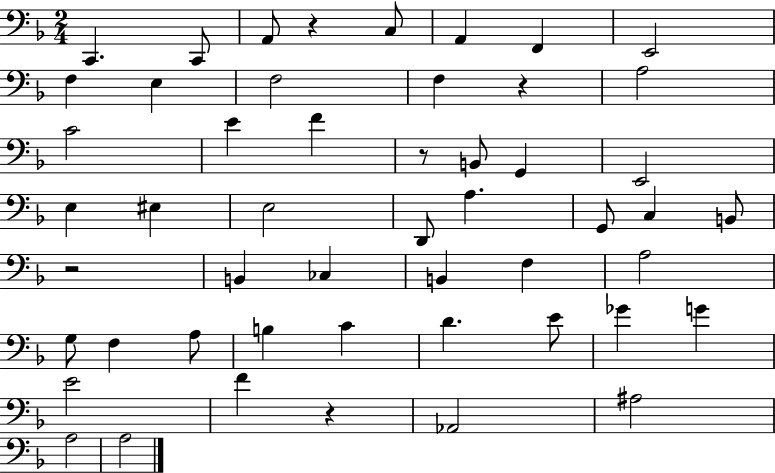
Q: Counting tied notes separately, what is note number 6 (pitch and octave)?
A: F2